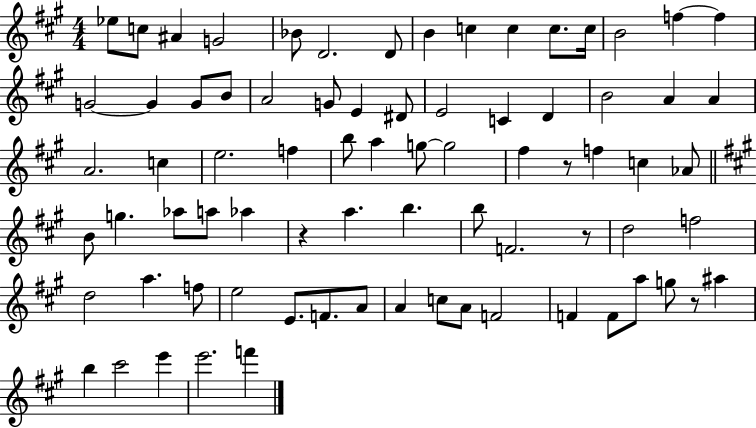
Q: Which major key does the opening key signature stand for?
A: A major